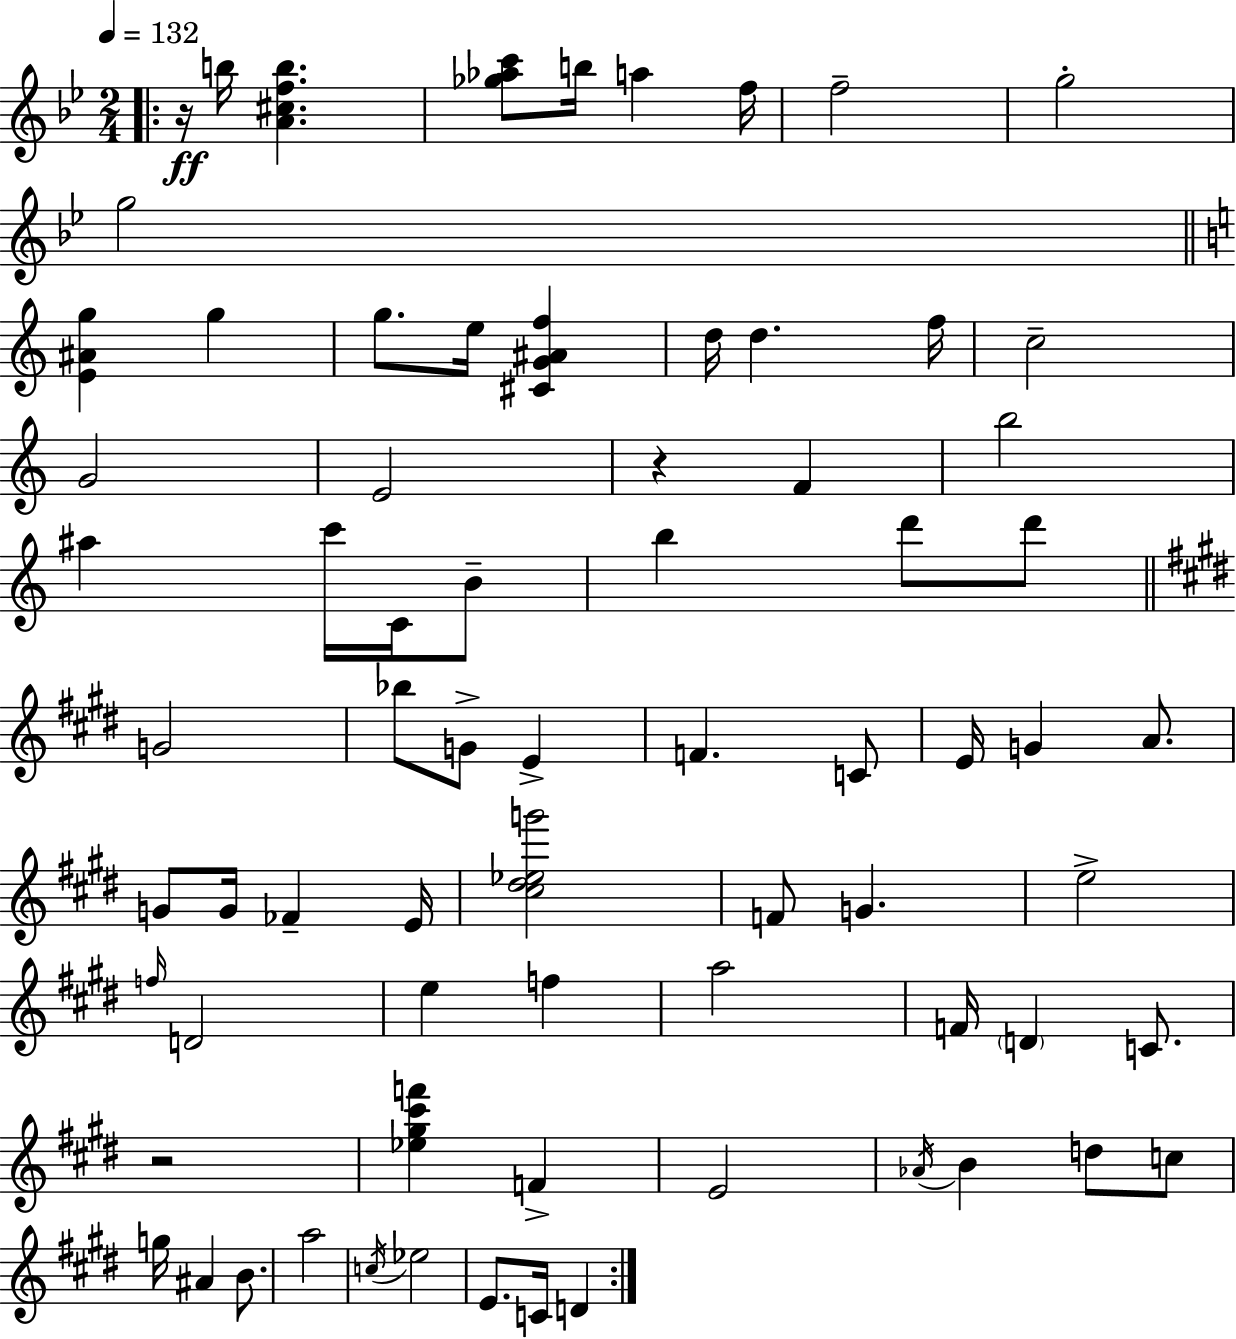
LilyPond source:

{
  \clef treble
  \numericTimeSignature
  \time 2/4
  \key bes \major
  \tempo 4 = 132
  \repeat volta 2 { \bar ".|:" r16\ff b''16 <a' cis'' f'' b''>4. | <ges'' aes'' c'''>8 b''16 a''4 f''16 | f''2-- | g''2-. | \break g''2 | \bar "||" \break \key c \major <e' ais' g''>4 g''4 | g''8. e''16 <cis' g' ais' f''>4 | d''16 d''4. f''16 | c''2-- | \break g'2 | e'2 | r4 f'4 | b''2 | \break ais''4 c'''16 c'16 b'8-- | b''4 d'''8 d'''8 | \bar "||" \break \key e \major g'2 | bes''8 g'8-> e'4-> | f'4. c'8 | e'16 g'4 a'8. | \break g'8 g'16 fes'4-- e'16 | <cis'' dis'' ees'' g'''>2 | f'8 g'4. | e''2-> | \break \grace { f''16 } d'2 | e''4 f''4 | a''2 | f'16 \parenthesize d'4 c'8. | \break r2 | <ees'' gis'' cis''' f'''>4 f'4-> | e'2 | \acciaccatura { aes'16 } b'4 d''8 c''8 | \break g''16 ais'4 b'8. | a''2 | \acciaccatura { c''16 } ees''2 | e'8. c'16 d'4 | \break }
}